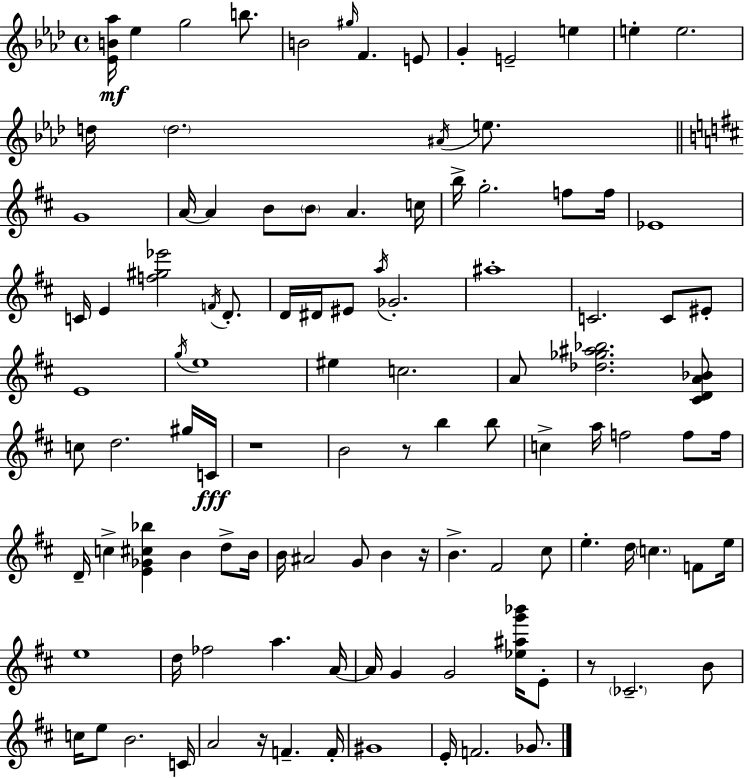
{
  \clef treble
  \time 4/4
  \defaultTimeSignature
  \key f \minor
  <ees' b' aes''>16\mf ees''4 g''2 b''8. | b'2 \grace { gis''16 } f'4. e'8 | g'4-. e'2-- e''4 | e''4-. e''2. | \break d''16 \parenthesize d''2. \acciaccatura { ais'16 } e''8. | \bar "||" \break \key d \major g'1 | a'16~ a'4 b'8 \parenthesize b'8 a'4. c''16 | b''16-> g''2.-. f''8 f''16 | ees'1 | \break c'16 e'4 <f'' gis'' ees'''>2 \acciaccatura { f'16 } d'8.-. | d'16 dis'16 eis'8 \acciaccatura { a''16 } ges'2.-. | ais''1-. | c'2. c'8 eis'8-. | \break e'1 | \acciaccatura { g''16 } e''1 | eis''4 c''2. | a'8 <des'' ges'' ais'' bes''>2. <cis' d' a' bes'>8 | \break c''8 d''2. gis''16 c'16\fff | r1 | b'2 r8 b''4 b''8 | c''4-> a''16 f''2 f''8 f''16 | \break d'16-- c''4-> <e' ges' cis'' bes''>4 b'4 d''8-> b'16 | b'16 ais'2 g'8 b'4 r16 | b'4.-> fis'2 cis''8 | e''4.-. d''16 \parenthesize c''4. f'8 e''16 | \break e''1 | d''16 fes''2 a''4. a'16~ | a'16 g'4 g'2 <ees'' ais'' g''' bes'''>16 e'8-. | r8 \parenthesize ces'2.-- b'8 | \break c''16 e''8 b'2. c'16 | a'2 r16 f'4.-- f'16-. | gis'1 | e'16-. f'2. ges'8. | \break \bar "|."
}